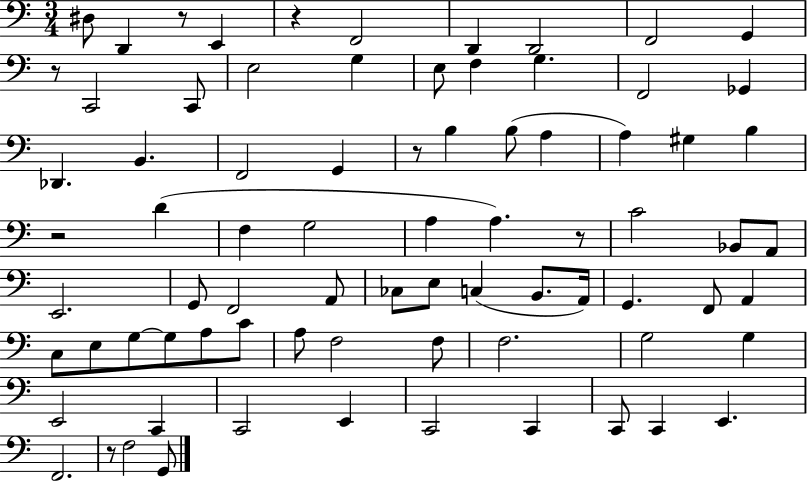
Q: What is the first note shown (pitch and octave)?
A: D#3